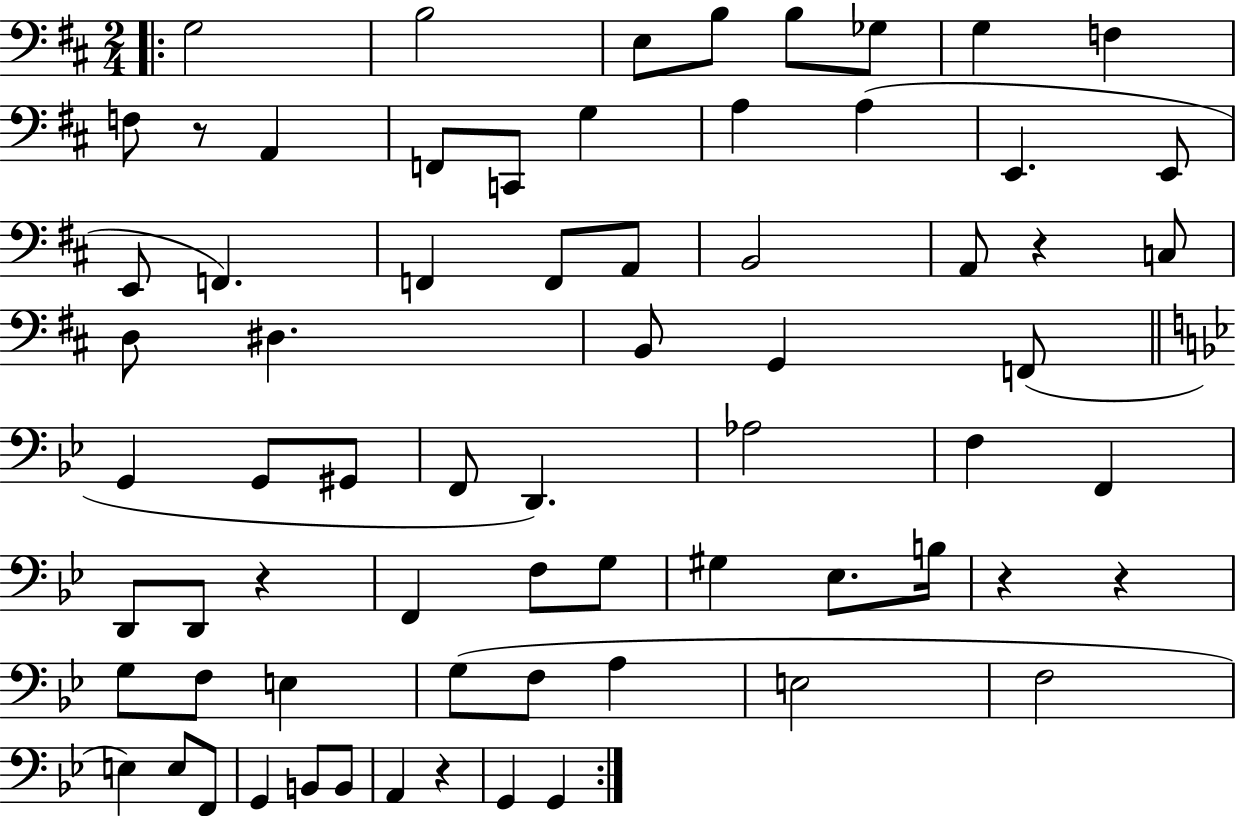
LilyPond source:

{
  \clef bass
  \numericTimeSignature
  \time 2/4
  \key d \major
  \repeat volta 2 { \bar ".|:" g2 | b2 | e8 b8 b8 ges8 | g4 f4 | \break f8 r8 a,4 | f,8 c,8 g4 | a4 a4( | e,4. e,8 | \break e,8 f,4.) | f,4 f,8 a,8 | b,2 | a,8 r4 c8 | \break d8 dis4. | b,8 g,4 f,8( | \bar "||" \break \key bes \major g,4 g,8 gis,8 | f,8 d,4.) | aes2 | f4 f,4 | \break d,8 d,8 r4 | f,4 f8 g8 | gis4 ees8. b16 | r4 r4 | \break g8 f8 e4 | g8( f8 a4 | e2 | f2 | \break e4) e8 f,8 | g,4 b,8 b,8 | a,4 r4 | g,4 g,4 | \break }
}